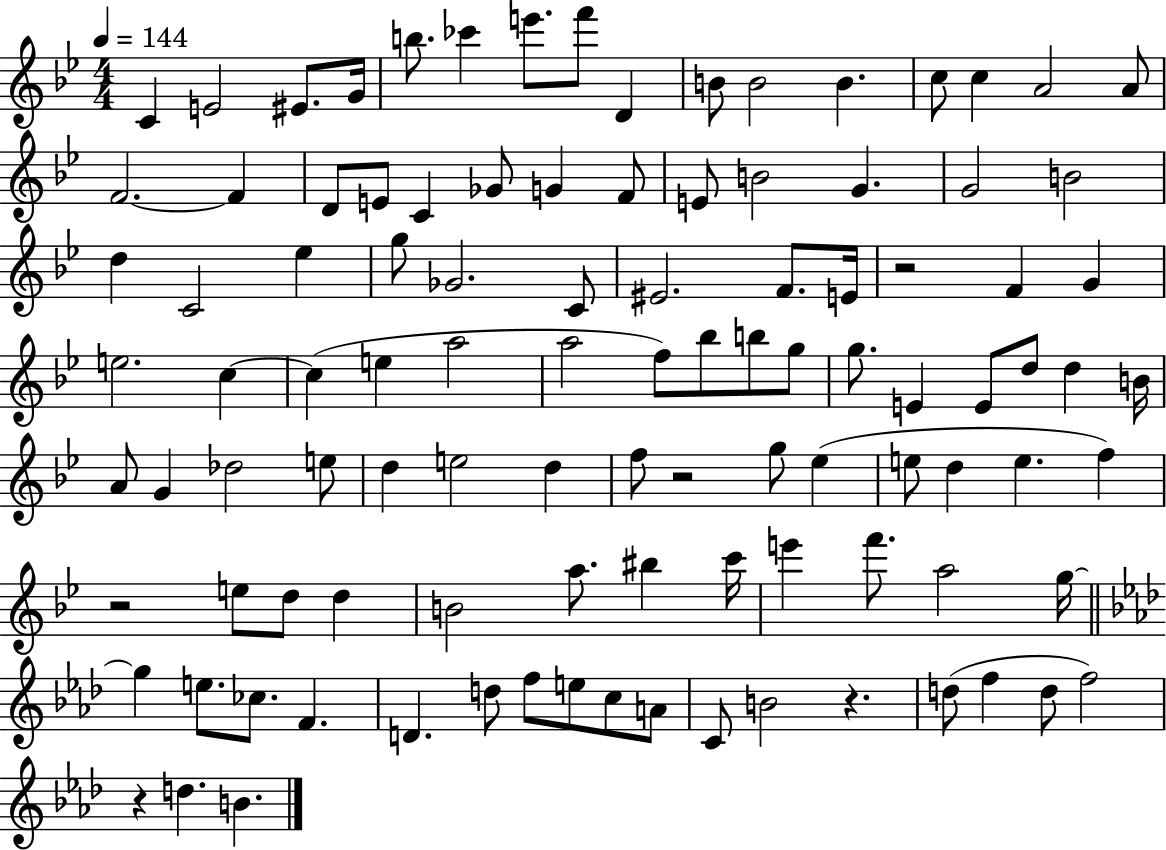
X:1
T:
M:4/4
L:1/8
Q:1/4=144
K:Bb
C2 =E4 ^E3/2 G/2 | =b3/2 _c'2 =e'3/2 f' D2 | =B =B4 =B3 | c c2 A4 A |
F6- F2 | D =E C2 _G =G2 F | =E =B4 G3 | G4 =B4 |
d2 C4 e2 | g _G6 C | ^E6 F3/2 =E/2 | z4 F2 G2 |
=e6 c2- | (c2 =e2 a4 | a4 f) b =b g | g3/2 =E2 =E d d2 =B/2 |
A G2 _d4 =e | d2 =e4 d2 | f z4 g (e2 | =e d2 =e3 f2) |
z4 =e d d2 | =B4 a3/2 ^b2 c'/2 | =e'2 f'3/2 a4 g/2- ||
K:Ab
g2 =e3/2 _c3/2 F3 | =D3 =d f =e c =A | C =B4 z3 | (=d f2 =d f4) |
z2 =d3 =B3 |]